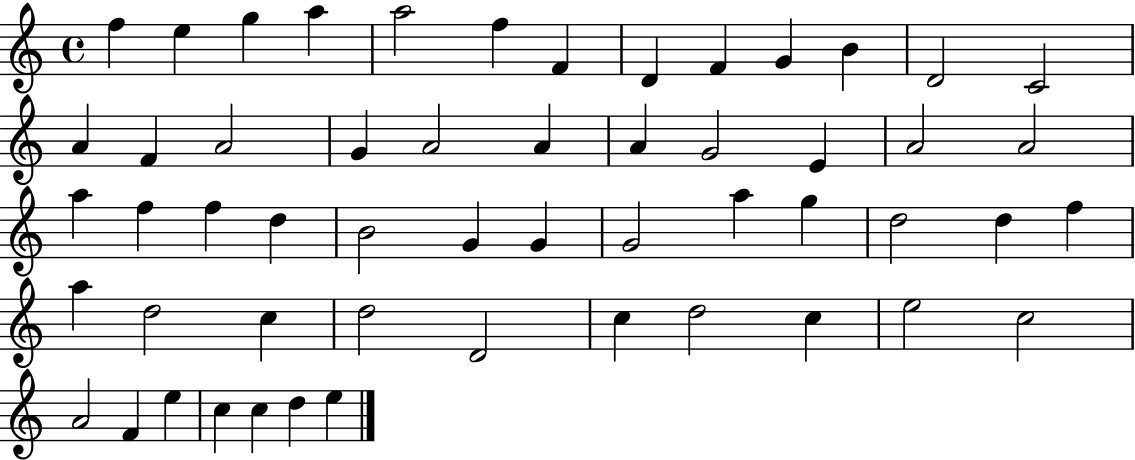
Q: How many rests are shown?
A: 0